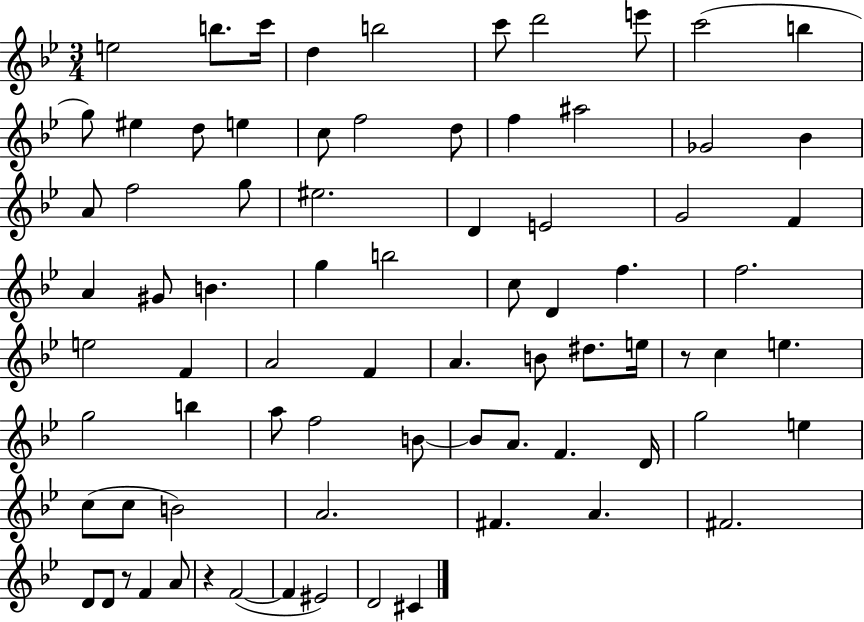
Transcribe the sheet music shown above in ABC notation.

X:1
T:
M:3/4
L:1/8
K:Bb
=e4 =b3/2 c'/2 | d2 =b4 | c' d'4 =e' | (c'4 =b2 |
g) ^e2 d =e2 | c f4 d | f2 ^a4 | _G4 B2 |
A f4 g | ^e6 | D2 =E4 | G4 F2 |
A2 ^G =B3 | g2 =b4 | c D2 f3 | f6 |
=e4 F2 | A4 F2 | A3 =B ^d3/2 =e/2 | z c2 =e3 |
g4 =b2 | a f4 =B- | =B A3/2 F3 D/2 | g4 =e2 |
(c c =B4) | A6 | ^F3 A3 | ^F6 |
D D z F2 A | z2 (F4- | F2 ^E4) | D4 ^C2 |]